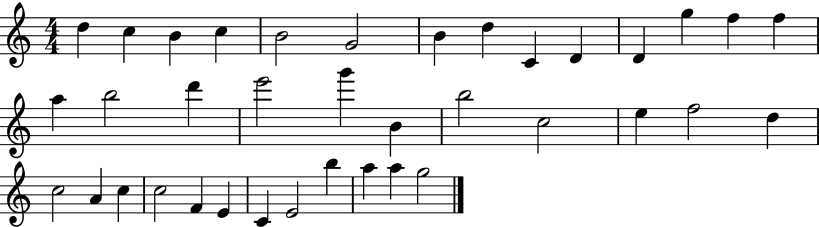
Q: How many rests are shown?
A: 0